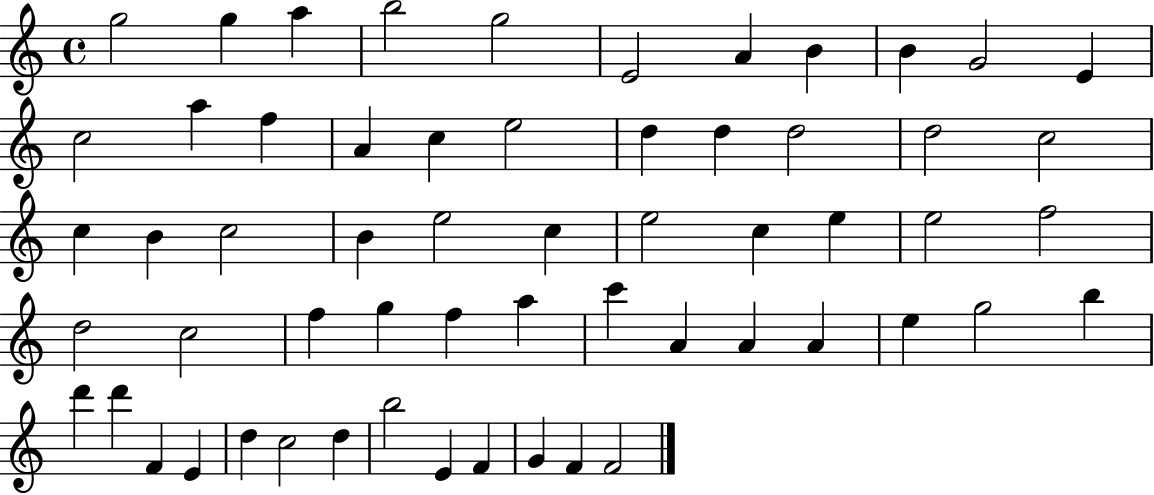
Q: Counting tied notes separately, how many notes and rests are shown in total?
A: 59